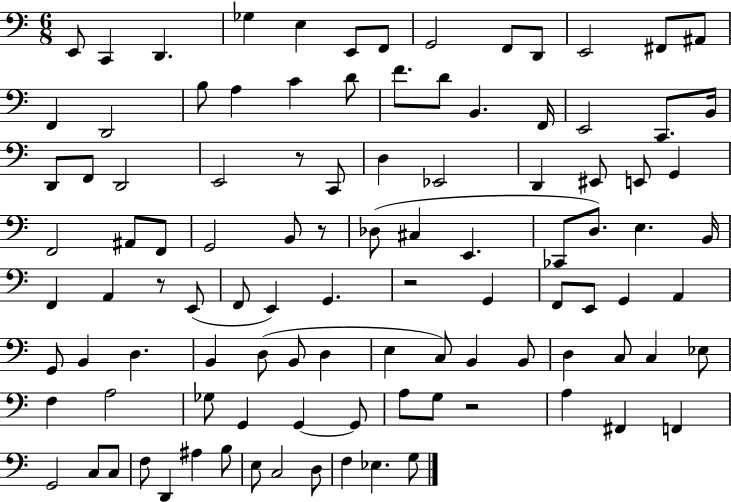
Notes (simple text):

E2/e C2/q D2/q. Gb3/q E3/q E2/e F2/e G2/h F2/e D2/e E2/h F#2/e A#2/e F2/q D2/h B3/e A3/q C4/q D4/e F4/e. D4/e B2/q. F2/s E2/h C2/e. B2/s D2/e F2/e D2/h E2/h R/e C2/e D3/q Eb2/h D2/q E#2/e E2/e G2/q F2/h A#2/e F2/e G2/h B2/e R/e Db3/e C#3/q E2/q. Cb2/e D3/e. E3/q. B2/s F2/q A2/q R/e E2/e F2/e E2/q G2/q. R/h G2/q F2/e E2/e G2/q A2/q G2/e B2/q D3/q. B2/q D3/e B2/e D3/q E3/q C3/e B2/q B2/e D3/q C3/e C3/q Eb3/e F3/q A3/h Gb3/e G2/q G2/q G2/e A3/e G3/e R/h A3/q F#2/q F2/q G2/h C3/e C3/e F3/e D2/q A#3/q B3/e E3/e C3/h D3/e F3/q Eb3/q. G3/e